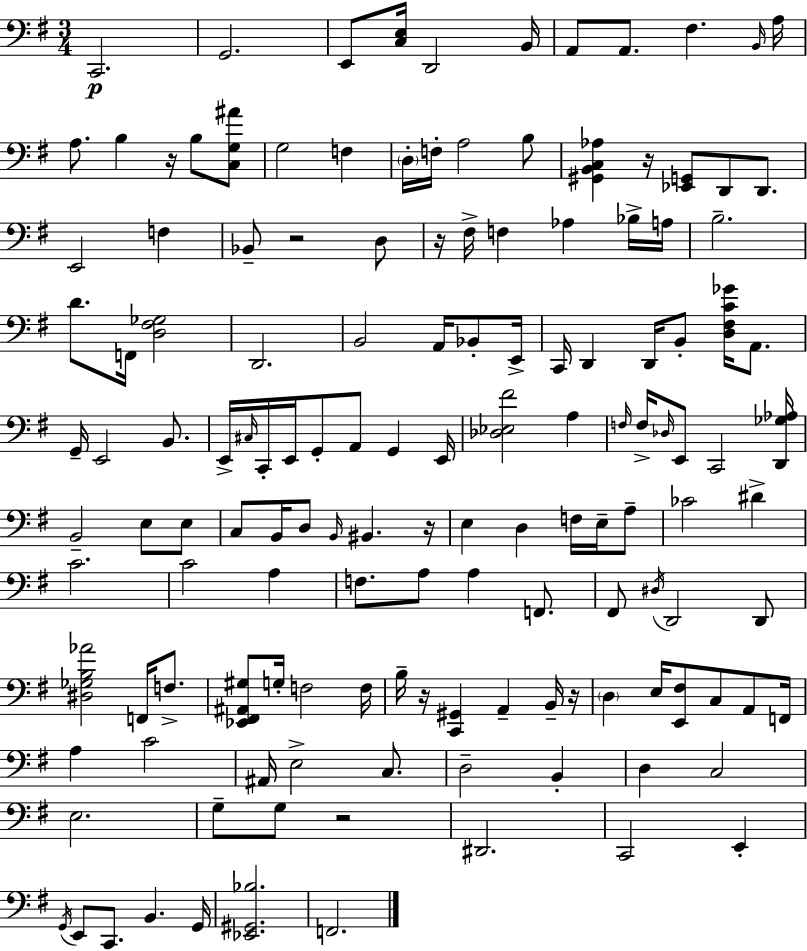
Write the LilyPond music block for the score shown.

{
  \clef bass
  \numericTimeSignature
  \time 3/4
  \key e \minor
  c,2.\p | g,2. | e,8 <c e>16 d,2 b,16 | a,8 a,8. fis4. \grace { b,16 } a16 | \break a8. b4 r16 b8 <c g ais'>8 | g2 f4 | \parenthesize d16-. f16-. a2 b8 | <gis, b, c aes>4 r16 <ees, g,>8 d,8 d,8. | \break e,2 f4 | bes,8-- r2 d8 | r16 fis16-> f4 aes4 bes16-> a16 | b2.-- | \break d'8. f,16 <d fis ges>2 | d,2. | b,2 a,16 bes,8-. e,16-> | c,16 d,4 d,16 b,8-. <d fis c' ges'>16 a,8. | \break g,16-- e,2 b,8. | e,16-> \grace { cis16 } c,16-. e,16 g,8-. a,8 g,4 e,16 | <des ees fis'>2 a4 | \grace { f16 } f16-> \grace { des16 } e,8 c,2 <d, ges aes>16 | \break b,2-- e8 e8 | c8 b,16 d8 \grace { b,16 } bis,4. r16 | e4 d4 f16 e16-- a8-- | ces'2 dis'4-> | \break c'2. | c'2 a4 | f8. a8 a4 f,8. | fis,8 \acciaccatura { dis16 } d,2 d,8 | \break <dis ges b aes'>2 f,16 f8.-> | <ees, fis, ais, gis>8 g16-. f2 f16 | b16-- r16 <c, gis,>4 a,4-- b,16-- r16 | \parenthesize d4 e16 <e, fis>8 c8 a,8 f,16 | \break a4 c'2 | ais,16 e2-> c8. | d2-- b,4-. | d4 c2 | \break e2. | g8-- g8 r2 | dis,2. | c,2 e,4-. | \break \acciaccatura { g,16 } e,8 c,8. b,4. g,16 | <ees, gis, bes>2. | f,2. | \bar "|."
}